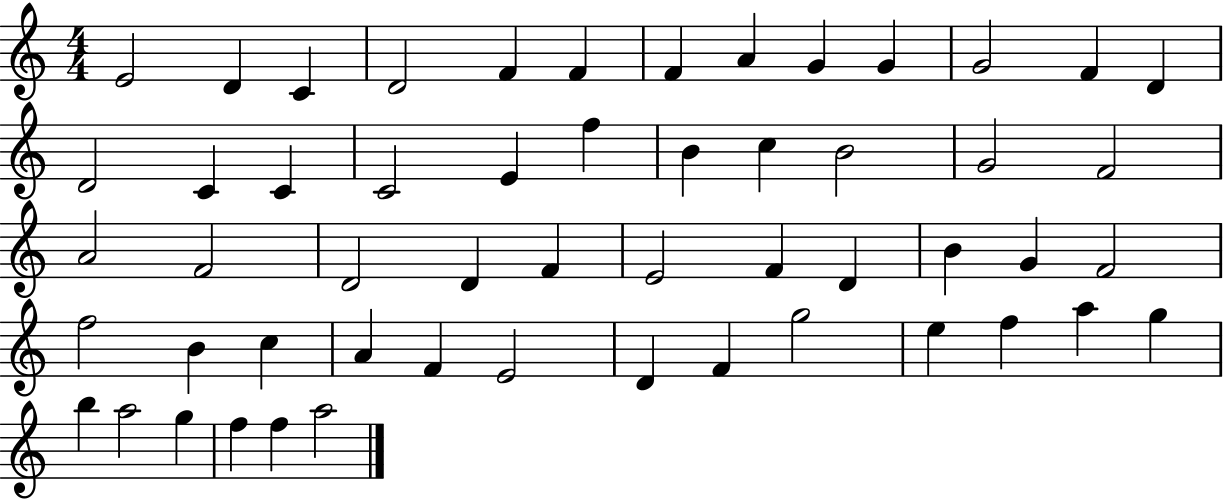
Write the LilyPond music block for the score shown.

{
  \clef treble
  \numericTimeSignature
  \time 4/4
  \key c \major
  e'2 d'4 c'4 | d'2 f'4 f'4 | f'4 a'4 g'4 g'4 | g'2 f'4 d'4 | \break d'2 c'4 c'4 | c'2 e'4 f''4 | b'4 c''4 b'2 | g'2 f'2 | \break a'2 f'2 | d'2 d'4 f'4 | e'2 f'4 d'4 | b'4 g'4 f'2 | \break f''2 b'4 c''4 | a'4 f'4 e'2 | d'4 f'4 g''2 | e''4 f''4 a''4 g''4 | \break b''4 a''2 g''4 | f''4 f''4 a''2 | \bar "|."
}